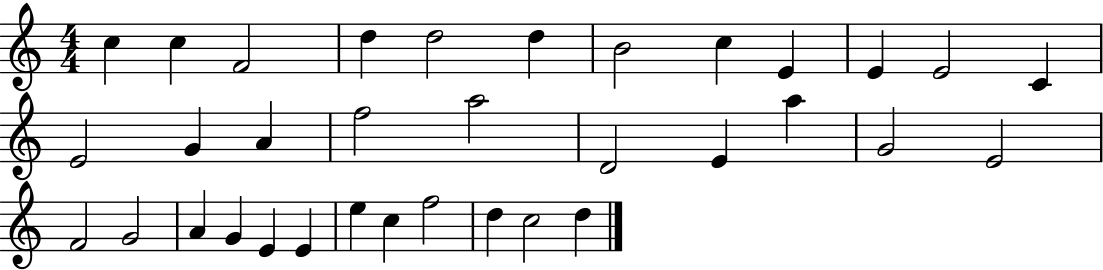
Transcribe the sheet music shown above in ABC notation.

X:1
T:
M:4/4
L:1/8
K:C
c2 c2 F4 | d2 d4 d2 | B4 c2 E2 | E2 E4 C2 |
E4 G2 A2 | f4 a4 | D4 E2 a2 | G4 E4 |
F4 G4 | A2 G2 E2 E2 | e2 c2 f4 | d2 c4 d2 |]